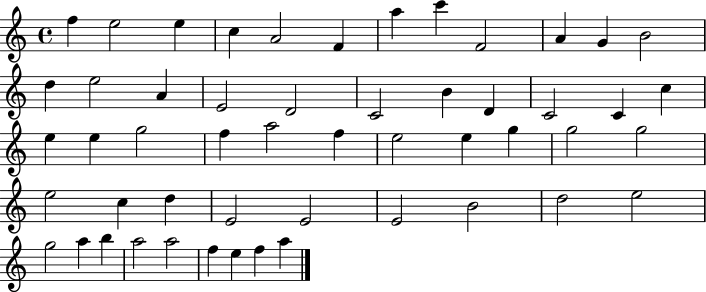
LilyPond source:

{
  \clef treble
  \time 4/4
  \defaultTimeSignature
  \key c \major
  f''4 e''2 e''4 | c''4 a'2 f'4 | a''4 c'''4 f'2 | a'4 g'4 b'2 | \break d''4 e''2 a'4 | e'2 d'2 | c'2 b'4 d'4 | c'2 c'4 c''4 | \break e''4 e''4 g''2 | f''4 a''2 f''4 | e''2 e''4 g''4 | g''2 g''2 | \break e''2 c''4 d''4 | e'2 e'2 | e'2 b'2 | d''2 e''2 | \break g''2 a''4 b''4 | a''2 a''2 | f''4 e''4 f''4 a''4 | \bar "|."
}